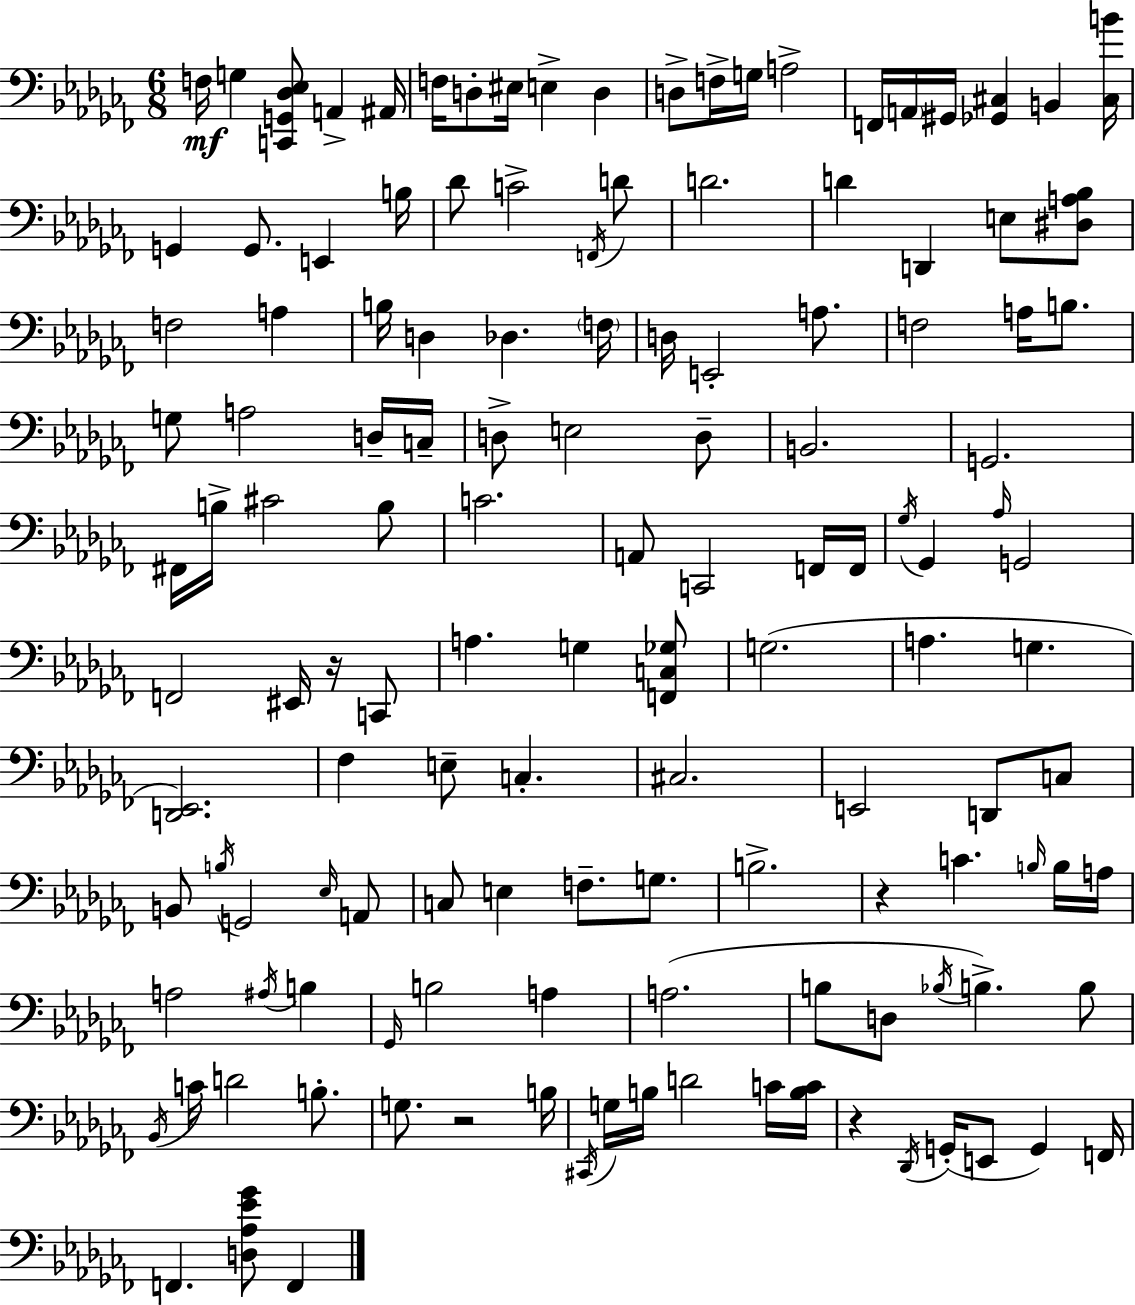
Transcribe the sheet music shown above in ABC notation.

X:1
T:
M:6/8
L:1/8
K:Abm clef=bass
!mf!=F,/2 =G,2 [=C,,=G,,D,E,] !accent!=A,,2 ^A,,/2 | =F,/2 .=D, ^E,/2 !accent!=E,2 =D,2 | !accent!=D, !accent!=F,/2 =G,/2 !accent!=A,4 | =F,,/2 =A,,/2 ^G,,/2 [_G,,^C,]2 =B,,2 [^C,=B]/2 |
=G,,2 =G,,3/2 =E,,2 =B,/2 | D !accent!=C4 {/=F,,/2} =D | =D6 | =D2 =D,,2 =E, [^D,=A,B,] |
=F,4 =A,2 | =B,/2 =D,2 _D,3 =F,/2 | =D,/2 .=E,,4 =A,3/2 | =F,4 =A,/2 =B,3/2 |
=G, =A,4 !tenuto!=D,/2 !tenuto!=C,/2 | !accent!=D, =E,4 !tenuto!=D, | =B,,6 | =G,,6 |
^F,,/2 !accent!=B,/2 ^C4 =B, | =C6 | =A,, =C,,4 =F,,/2 =F,,/2 | {/G,/2} G,,2 {A,/2} =G,,4 |
=F,,4 ^E,,/2 z/2 =C,, | =A,3 =G,2 [=F,,=C,_G,] | (=G,6 | =A,3 =G,3 |
[=D,,E,,]6) | F,2 !tenuto!=E, .=C,3 | ^C,6 | =E,,4 =D,, =C, |
=B,, {/=B,/2} =G,,4 {E,/2} =A,, | =C, =E,2 !tenuto!=F,3/2 =G,3/2 | !accent!=B,6 | z2 =C3 {=B,/2} =B,/2 =A,/2 |
=A,4 {/^A,/2} =B,2 | {G,,/2} =B,4 =A,2 | (=A,6 | =B, =D, {/_B,/2} !accent!=B,3) =B, |
{/B,,/2} =C/2 =D4 .=B,3/2 | =G,3/2 z4 =B,/2 | {/^C,,/2} =G,/2 =B,/2 =D4 =C/2 [=B,=C]/2 | z2 {/D,,/2} (.=G,,/2 =E,, =G,,2) =F,,/2 |
=F,,3 [=D,A,EG] =F,,2 |]